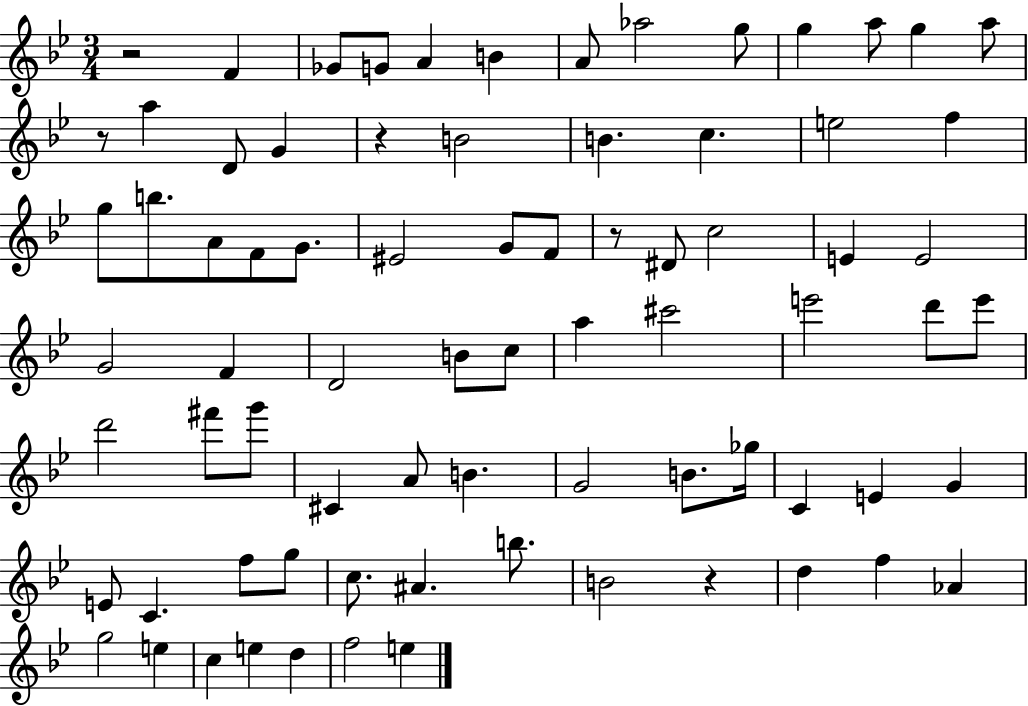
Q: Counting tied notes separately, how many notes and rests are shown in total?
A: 77